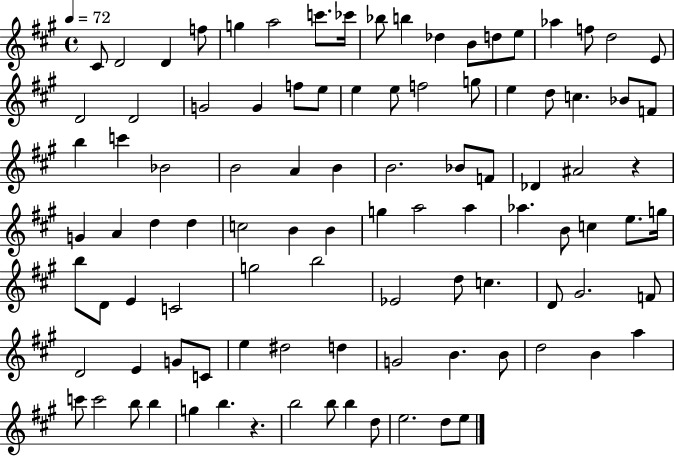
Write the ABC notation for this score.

X:1
T:
M:C
L:1/8
Q:1/4=72
K:A
C D4 D2 =f | =g2 a4 =c'3/2 _c'/2 | _b =b2 _d2 =B =d e | _a2 =f d4 E |
D4 D4 | =G4 =G2 =f e | e2 e =f4 =g | e2 d =c3 _B =F |
b2 =c'2 _B4 | B4 A2 B2 | B6 _B =F | _D2 ^A4 z2 |
=G2 A2 d2 d2 | =c4 B2 B2 | =g2 a4 a2 | _a3 B =c2 e3/2 =g/2 |
b D E2 =C4 | =g4 b4 | _E4 d =c3 | D G6 =F |
D4 E2 =G =C | e2 ^d4 =d2 | =G4 B3 B | d4 B2 a2 |
=c' =c'4 b b2 | =g2 b3 z3 | b4 b b2 d | e6 d e |]